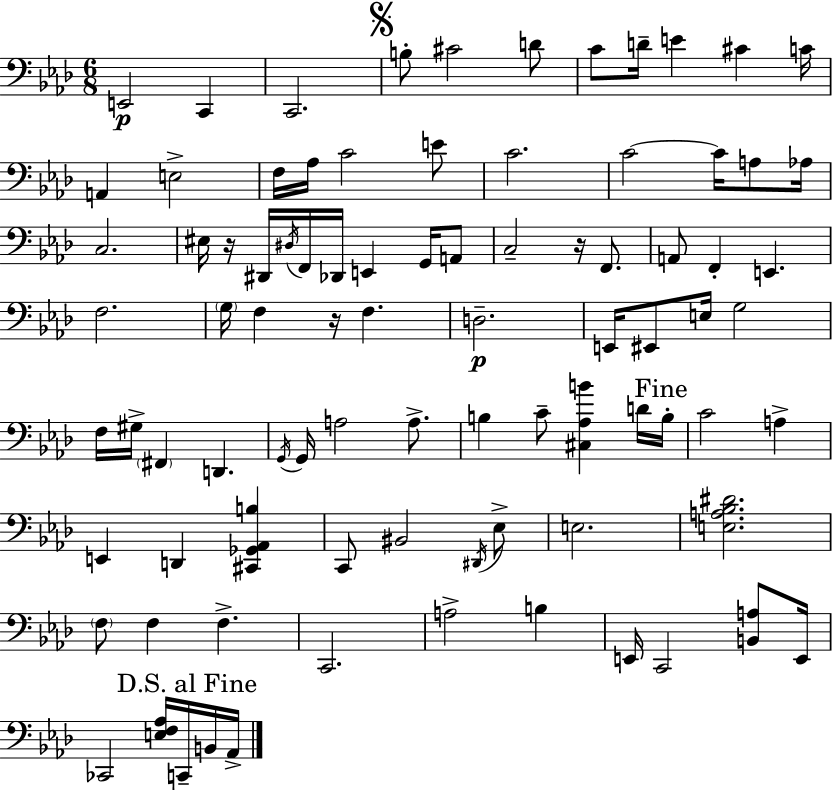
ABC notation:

X:1
T:
M:6/8
L:1/8
K:Ab clef=bass
!p!=E,,4 C,,2 | C,,6 !segno!| .=B, ^C4 =D | C !tenuto!=D/2 =E2 ^C2 =C/2 |
=A,,2 !accent!=E,4 | F,/2 A,/2 C4 =E | C6 | C4- C/2 =A, _A,/2 |
C,6 | ^E,/2 z/2 ^D,,/2 {/^D,/2} F,,/2 _D,,/2 =E,,2 G,,/2 =A,, | !tenuto!C,4 z/2 F,,3/2 | =A,, .F,,2 =E,,3 |
F,6 | G,/2 F,2 z/2 F,3 | !p!!tenuto!=D,6 | =E,,/2 ^E,, =E,/2 G,4 |
F,/2 !accent!^G,/2 ^F,,2 =D,,3 | {/G,,/2} G,,/2 =A,4 !accent!=A,3/2 | =B,2 !tenuto!C [^C,A,=B]2 =D/2 .=B,/2 "^Fine"| C4 !accent!=A,2 |
=E,,2 =D,,2 [^C,,_G,,A,,=B,]2 | C,, ^B,,4 {/^D,,/2} !accent!E, | =E,6 | [=E,=A,B,^D]6 |
F, F,2 !accent!F,3 | C,,6 | !accent!=A,4 =B,2 | =E,,/2 C,,4 [=B,,=A,] =E,,/2 |
_C,,4 [=E,F,A,]/2 !tenuto!=C,,/2 =B,,/2 !accent!A,,/2 "^D.S. al Fine"|]